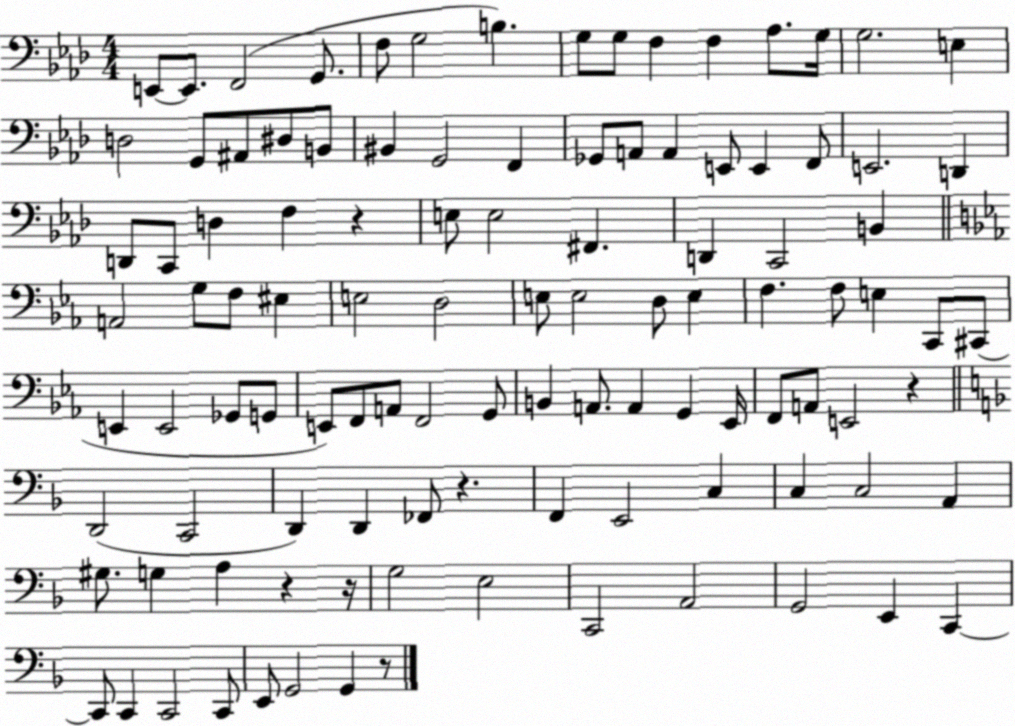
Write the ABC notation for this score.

X:1
T:
M:4/4
L:1/8
K:Ab clef=bass
=E,,- =E,,3/2 (F,,4 G,,3/2 | F, G,4 =B,3) | G, G, F,2 F,2 A,3/2 G,/2 | G,6 =E,2 |
=D,4 G,, ^A,, ^D, =B,, | ^B,,2 G,,4 F,,2 | _G,, =A,, =A,,2 =E,, =E,,2 F,, | =E,,6 =D,,2 |
=D,, C,, =D,2 F,2 z2 | =E, =E,4 ^F,,3 | =D,,2 C,,4 =B,,2 ||
K:Cm clef=bass
=A,,4 G, F, ^E,2 | =E,4 D,4 | =E, =E,4 D, =E,2 | F,3 F, =E,2 C,, (^C,, |
=E,,2 =E,,4 _G,, =G,, | =E,,) F,, =A,, F,,4 G,, | =B,,2 =A,,3/2 =A,,2 G,,2 E,,/2 | F,, =A,, =E,,4 z2 ||
K:F clef=bass
(D,,4 C,,4 | D,,2) D,,2 _F,, z3 | F,,2 E,,4 C,2 | C,2 C,4 A,,2 |
^G,3/2 =G,2 A,2 z2 z/2 | G,4 E,4 | C,,4 A,,4 | G,,4 E,,2 C,,2- |
C,, C,,2 C,,4 C,, | E,, G,,4 G,,2 z |]